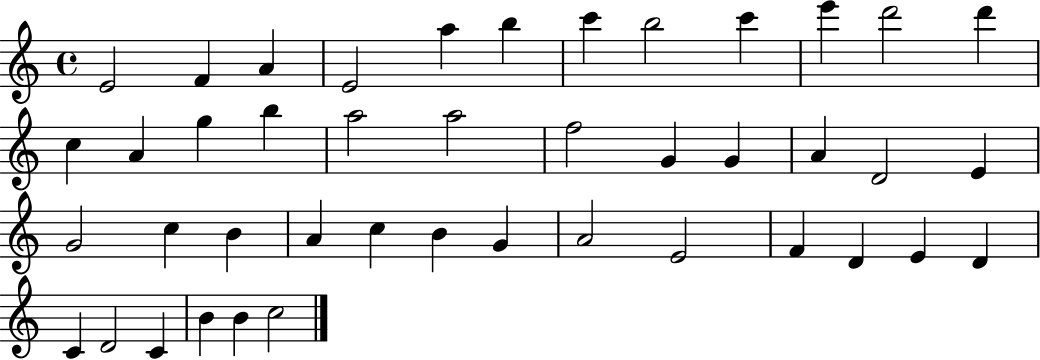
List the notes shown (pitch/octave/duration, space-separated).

E4/h F4/q A4/q E4/h A5/q B5/q C6/q B5/h C6/q E6/q D6/h D6/q C5/q A4/q G5/q B5/q A5/h A5/h F5/h G4/q G4/q A4/q D4/h E4/q G4/h C5/q B4/q A4/q C5/q B4/q G4/q A4/h E4/h F4/q D4/q E4/q D4/q C4/q D4/h C4/q B4/q B4/q C5/h